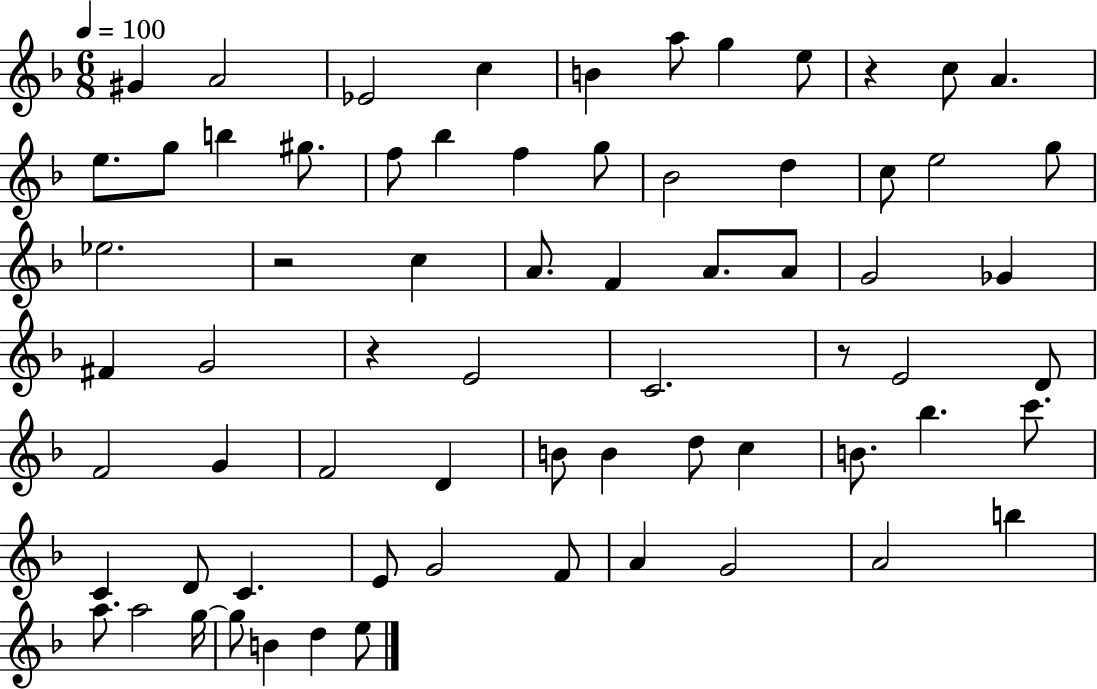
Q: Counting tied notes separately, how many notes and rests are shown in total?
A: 69